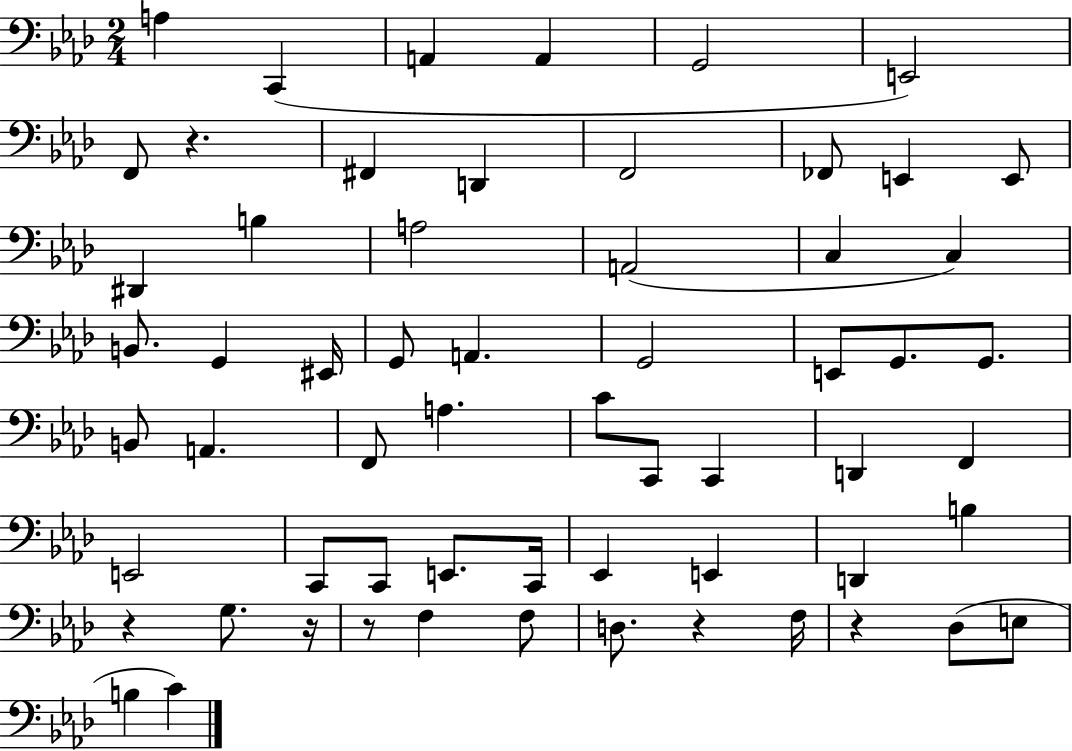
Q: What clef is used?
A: bass